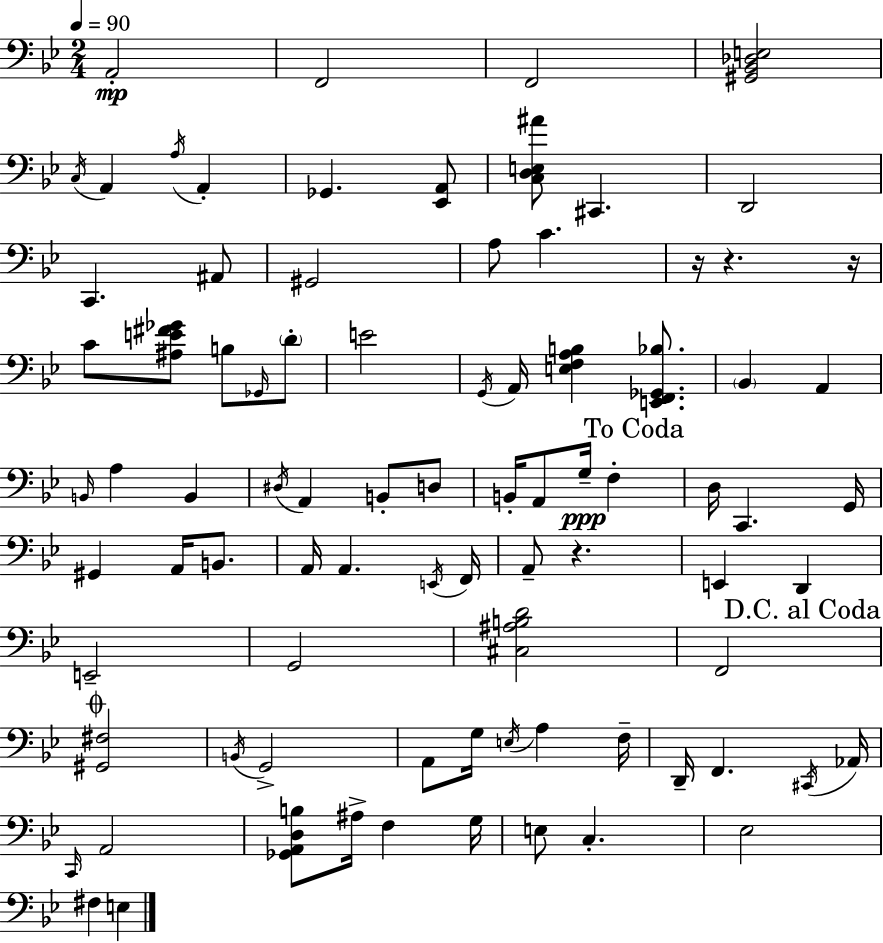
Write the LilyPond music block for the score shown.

{
  \clef bass
  \numericTimeSignature
  \time 2/4
  \key bes \major
  \tempo 4 = 90
  a,2-.\mp | f,2 | f,2 | <gis, bes, des e>2 | \break \acciaccatura { c16 } a,4 \acciaccatura { a16 } a,4-. | ges,4. <ees, a,>8 | <c d e ais'>8 cis,4. | d,2 | \break c,4. ais,8 | gis,2 | a8 c'4. | r16 r4. r16 | \break c'8 <ais e' fis' ges'>8 b8 \grace { ges,16 } \parenthesize d'8-. | e'2 | \acciaccatura { g,16 } a,16 <e f a b>4 <e, f, ges, bes>8. | \parenthesize bes,4 a,4 | \break \grace { b,16 } a4 b,4 | \acciaccatura { dis16 } a,4 b,8-. d8 | b,16-. a,8 g16--\ppp f4-. | \once \override Score.RehearsalMark.break-visibility = #begin-of-line-invisible \once \override Score.RehearsalMark.self-alignment-X = #RIGHT \mark "To Coda" d16 c,4. g,16 | \break gis,4 a,16 b,8. | a,16 a,4. \acciaccatura { e,16 } f,16 | a,8-- r4. | e,4 d,4 | \break e,2-- | g,2 | <cis ais b d'>2 | f,2 | \break \once \override Score.RehearsalMark.break-visibility = #begin-of-line-invisible \once \override Score.RehearsalMark.self-alignment-X = #RIGHT \mark "D.C. al Coda" <>^\markup { \musicglyph "scripts.coda" } <gis, fis>2 | \acciaccatura { b,16 } g,2-> | a,8 g16 \acciaccatura { e16 } a4 f16-- | d,16-- f,4. \acciaccatura { cis,16 } aes,16 | \break \grace { c,16 } a,2 | <ges, a, d b>8 ais16-> f4 g16 | e8 c4.-. | ees2 | \break fis4 e4 | \bar "|."
}